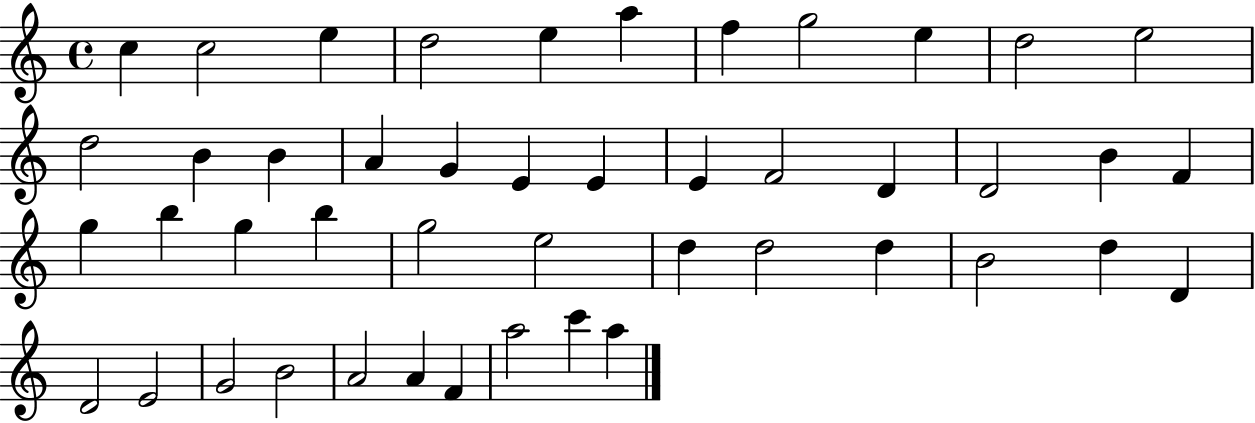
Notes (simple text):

C5/q C5/h E5/q D5/h E5/q A5/q F5/q G5/h E5/q D5/h E5/h D5/h B4/q B4/q A4/q G4/q E4/q E4/q E4/q F4/h D4/q D4/h B4/q F4/q G5/q B5/q G5/q B5/q G5/h E5/h D5/q D5/h D5/q B4/h D5/q D4/q D4/h E4/h G4/h B4/h A4/h A4/q F4/q A5/h C6/q A5/q